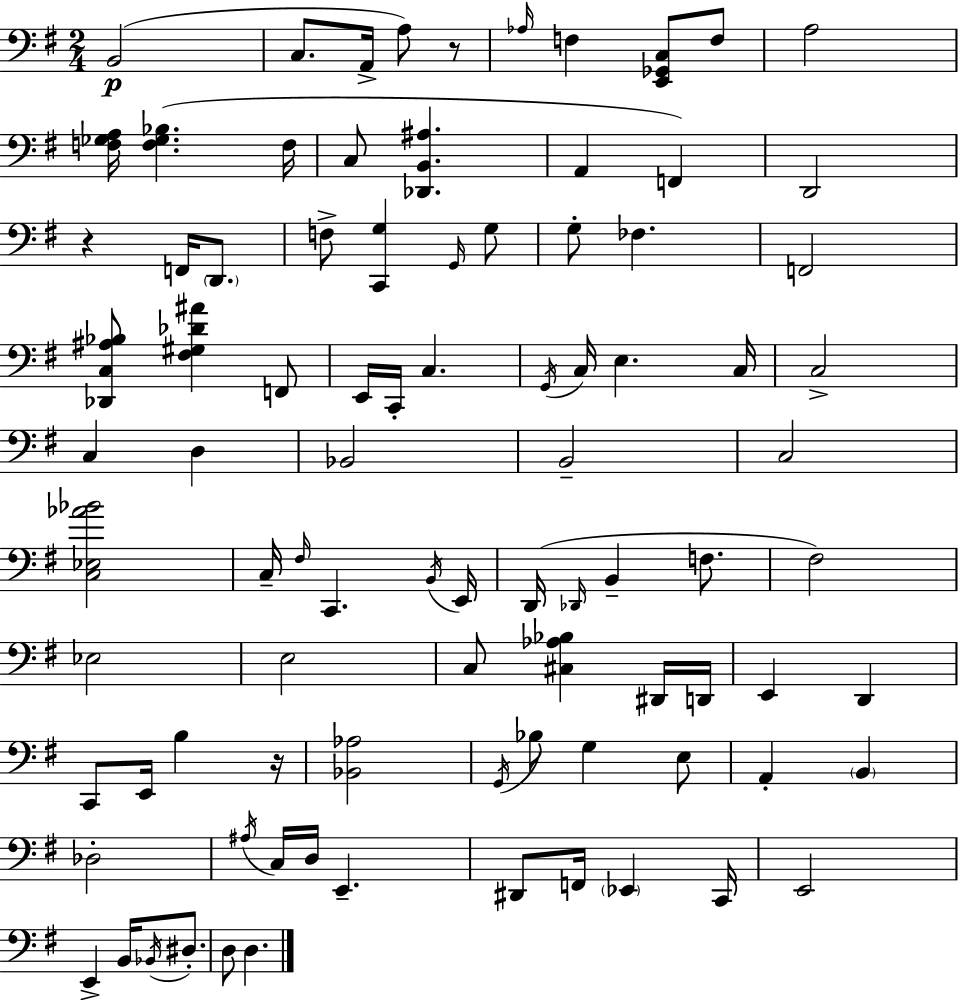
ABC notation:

X:1
T:
M:2/4
L:1/8
K:Em clef=bass
(!p!B,,4 | C,3/2 !accent!A,,/2 A,) z | {_A,/2} =F,2 [E,,_G,,C,] =F, | A,4 |
[=F,_G,A,]/2 ([=F,_G,_B,]3 =F,/2 | C, [_D,,B,,^A,]3 | A,,2 =F,,2) | D,,4 |
z2 =F,,/2 D,,3/2 | !accent!=F, [C,,G,]2 {G,,/2} G, | .G, _F,3 | =F,,4 |
[_D,,C,^A,_B,] [F,^G,_D^A]2 =F,, | E,,/2 .C,,/2 C,3 | {/G,,/2} C,/2 E,3 C,/2 | !accent!C,4 |
C,2 D,2 | _B,,4 | !tenuto!B,,4 | C,4 |
[C,_E,_A_B]4 | !tenuto!C,/2 {F,/2} C,,3 {/B,,/2} E,,/2 | (D,,/2 {_D,,/2} !tenuto!B,,2 =F,3/2 | F,4) |
_E,4 | E,4 | C, [^C,_A,_B,]2 ^D,,/2 =D,,/2 | E,,2 D,,2 |
C,, E,,/2 B,2 z/2 | [_B,,_A,]4 | {/G,,/2} _B, G,2 E, | .A,,2 B,,2 |
._D,4 | {/^A,/2} C,/2 D,/2 !tenuto!E,,3 | ^D,, =F,,/2 _E,,2 C,,/2 | E,,4 |
!accent!E,,2 B,,/2 {/_B,,/2} .^D,3/2 | D, D,3 |]